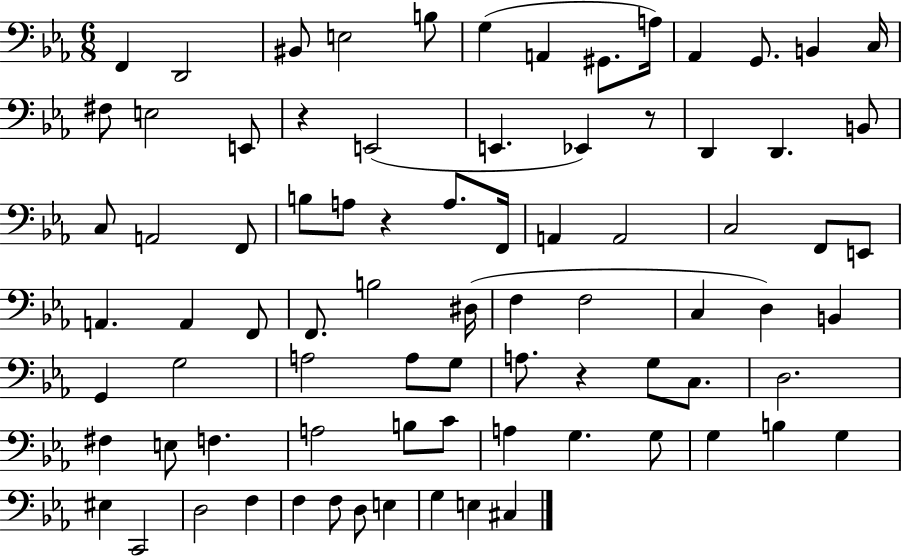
F2/q D2/h B#2/e E3/h B3/e G3/q A2/q G#2/e. A3/s Ab2/q G2/e. B2/q C3/s F#3/e E3/h E2/e R/q E2/h E2/q. Eb2/q R/e D2/q D2/q. B2/e C3/e A2/h F2/e B3/e A3/e R/q A3/e. F2/s A2/q A2/h C3/h F2/e E2/e A2/q. A2/q F2/e F2/e. B3/h D#3/s F3/q F3/h C3/q D3/q B2/q G2/q G3/h A3/h A3/e G3/e A3/e. R/q G3/e C3/e. D3/h. F#3/q E3/e F3/q. A3/h B3/e C4/e A3/q G3/q. G3/e G3/q B3/q G3/q E#3/q C2/h D3/h F3/q F3/q F3/e D3/e E3/q G3/q E3/q C#3/q